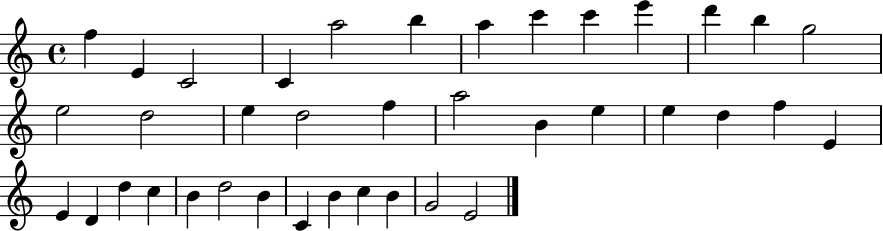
F5/q E4/q C4/h C4/q A5/h B5/q A5/q C6/q C6/q E6/q D6/q B5/q G5/h E5/h D5/h E5/q D5/h F5/q A5/h B4/q E5/q E5/q D5/q F5/q E4/q E4/q D4/q D5/q C5/q B4/q D5/h B4/q C4/q B4/q C5/q B4/q G4/h E4/h